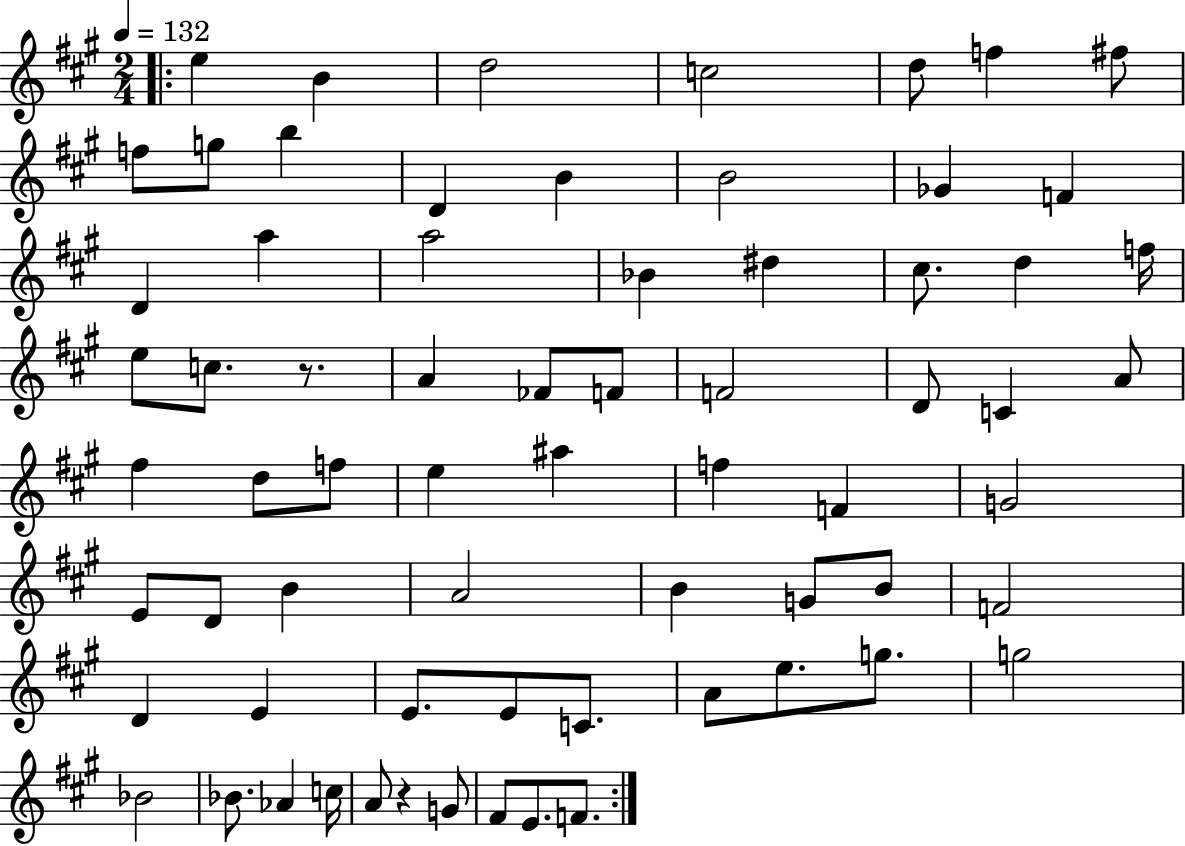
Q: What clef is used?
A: treble